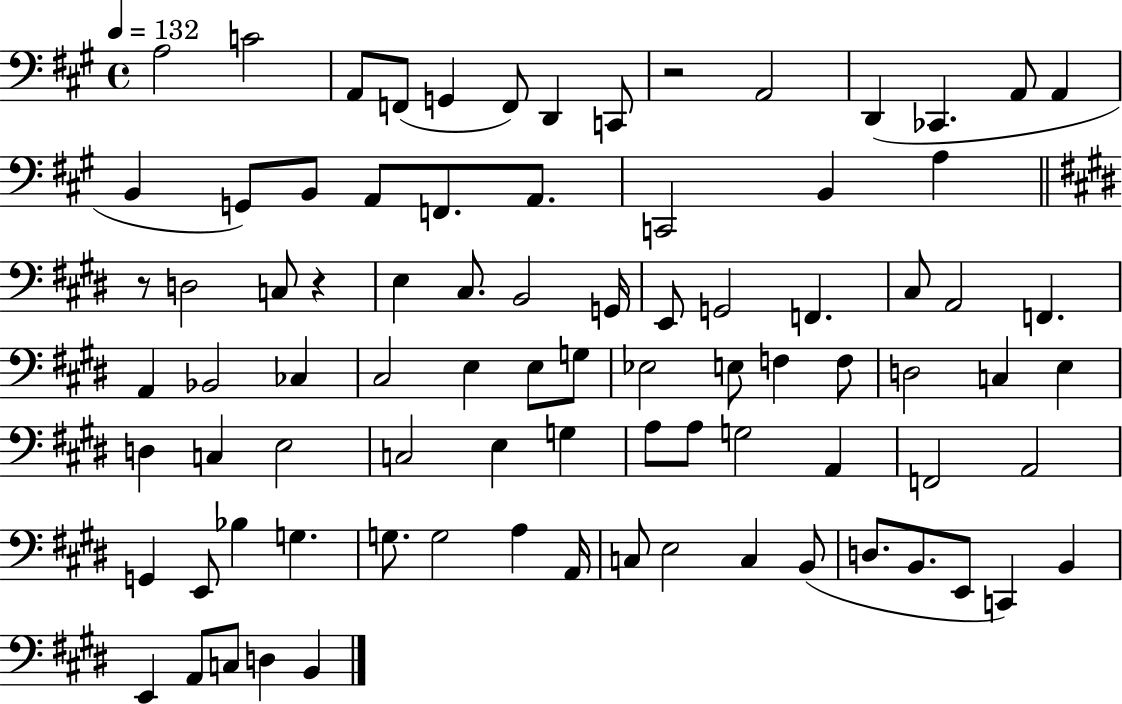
A3/h C4/h A2/e F2/e G2/q F2/e D2/q C2/e R/h A2/h D2/q Cb2/q. A2/e A2/q B2/q G2/e B2/e A2/e F2/e. A2/e. C2/h B2/q A3/q R/e D3/h C3/e R/q E3/q C#3/e. B2/h G2/s E2/e G2/h F2/q. C#3/e A2/h F2/q. A2/q Bb2/h Cb3/q C#3/h E3/q E3/e G3/e Eb3/h E3/e F3/q F3/e D3/h C3/q E3/q D3/q C3/q E3/h C3/h E3/q G3/q A3/e A3/e G3/h A2/q F2/h A2/h G2/q E2/e Bb3/q G3/q. G3/e. G3/h A3/q A2/s C3/e E3/h C3/q B2/e D3/e. B2/e. E2/e C2/q B2/q E2/q A2/e C3/e D3/q B2/q